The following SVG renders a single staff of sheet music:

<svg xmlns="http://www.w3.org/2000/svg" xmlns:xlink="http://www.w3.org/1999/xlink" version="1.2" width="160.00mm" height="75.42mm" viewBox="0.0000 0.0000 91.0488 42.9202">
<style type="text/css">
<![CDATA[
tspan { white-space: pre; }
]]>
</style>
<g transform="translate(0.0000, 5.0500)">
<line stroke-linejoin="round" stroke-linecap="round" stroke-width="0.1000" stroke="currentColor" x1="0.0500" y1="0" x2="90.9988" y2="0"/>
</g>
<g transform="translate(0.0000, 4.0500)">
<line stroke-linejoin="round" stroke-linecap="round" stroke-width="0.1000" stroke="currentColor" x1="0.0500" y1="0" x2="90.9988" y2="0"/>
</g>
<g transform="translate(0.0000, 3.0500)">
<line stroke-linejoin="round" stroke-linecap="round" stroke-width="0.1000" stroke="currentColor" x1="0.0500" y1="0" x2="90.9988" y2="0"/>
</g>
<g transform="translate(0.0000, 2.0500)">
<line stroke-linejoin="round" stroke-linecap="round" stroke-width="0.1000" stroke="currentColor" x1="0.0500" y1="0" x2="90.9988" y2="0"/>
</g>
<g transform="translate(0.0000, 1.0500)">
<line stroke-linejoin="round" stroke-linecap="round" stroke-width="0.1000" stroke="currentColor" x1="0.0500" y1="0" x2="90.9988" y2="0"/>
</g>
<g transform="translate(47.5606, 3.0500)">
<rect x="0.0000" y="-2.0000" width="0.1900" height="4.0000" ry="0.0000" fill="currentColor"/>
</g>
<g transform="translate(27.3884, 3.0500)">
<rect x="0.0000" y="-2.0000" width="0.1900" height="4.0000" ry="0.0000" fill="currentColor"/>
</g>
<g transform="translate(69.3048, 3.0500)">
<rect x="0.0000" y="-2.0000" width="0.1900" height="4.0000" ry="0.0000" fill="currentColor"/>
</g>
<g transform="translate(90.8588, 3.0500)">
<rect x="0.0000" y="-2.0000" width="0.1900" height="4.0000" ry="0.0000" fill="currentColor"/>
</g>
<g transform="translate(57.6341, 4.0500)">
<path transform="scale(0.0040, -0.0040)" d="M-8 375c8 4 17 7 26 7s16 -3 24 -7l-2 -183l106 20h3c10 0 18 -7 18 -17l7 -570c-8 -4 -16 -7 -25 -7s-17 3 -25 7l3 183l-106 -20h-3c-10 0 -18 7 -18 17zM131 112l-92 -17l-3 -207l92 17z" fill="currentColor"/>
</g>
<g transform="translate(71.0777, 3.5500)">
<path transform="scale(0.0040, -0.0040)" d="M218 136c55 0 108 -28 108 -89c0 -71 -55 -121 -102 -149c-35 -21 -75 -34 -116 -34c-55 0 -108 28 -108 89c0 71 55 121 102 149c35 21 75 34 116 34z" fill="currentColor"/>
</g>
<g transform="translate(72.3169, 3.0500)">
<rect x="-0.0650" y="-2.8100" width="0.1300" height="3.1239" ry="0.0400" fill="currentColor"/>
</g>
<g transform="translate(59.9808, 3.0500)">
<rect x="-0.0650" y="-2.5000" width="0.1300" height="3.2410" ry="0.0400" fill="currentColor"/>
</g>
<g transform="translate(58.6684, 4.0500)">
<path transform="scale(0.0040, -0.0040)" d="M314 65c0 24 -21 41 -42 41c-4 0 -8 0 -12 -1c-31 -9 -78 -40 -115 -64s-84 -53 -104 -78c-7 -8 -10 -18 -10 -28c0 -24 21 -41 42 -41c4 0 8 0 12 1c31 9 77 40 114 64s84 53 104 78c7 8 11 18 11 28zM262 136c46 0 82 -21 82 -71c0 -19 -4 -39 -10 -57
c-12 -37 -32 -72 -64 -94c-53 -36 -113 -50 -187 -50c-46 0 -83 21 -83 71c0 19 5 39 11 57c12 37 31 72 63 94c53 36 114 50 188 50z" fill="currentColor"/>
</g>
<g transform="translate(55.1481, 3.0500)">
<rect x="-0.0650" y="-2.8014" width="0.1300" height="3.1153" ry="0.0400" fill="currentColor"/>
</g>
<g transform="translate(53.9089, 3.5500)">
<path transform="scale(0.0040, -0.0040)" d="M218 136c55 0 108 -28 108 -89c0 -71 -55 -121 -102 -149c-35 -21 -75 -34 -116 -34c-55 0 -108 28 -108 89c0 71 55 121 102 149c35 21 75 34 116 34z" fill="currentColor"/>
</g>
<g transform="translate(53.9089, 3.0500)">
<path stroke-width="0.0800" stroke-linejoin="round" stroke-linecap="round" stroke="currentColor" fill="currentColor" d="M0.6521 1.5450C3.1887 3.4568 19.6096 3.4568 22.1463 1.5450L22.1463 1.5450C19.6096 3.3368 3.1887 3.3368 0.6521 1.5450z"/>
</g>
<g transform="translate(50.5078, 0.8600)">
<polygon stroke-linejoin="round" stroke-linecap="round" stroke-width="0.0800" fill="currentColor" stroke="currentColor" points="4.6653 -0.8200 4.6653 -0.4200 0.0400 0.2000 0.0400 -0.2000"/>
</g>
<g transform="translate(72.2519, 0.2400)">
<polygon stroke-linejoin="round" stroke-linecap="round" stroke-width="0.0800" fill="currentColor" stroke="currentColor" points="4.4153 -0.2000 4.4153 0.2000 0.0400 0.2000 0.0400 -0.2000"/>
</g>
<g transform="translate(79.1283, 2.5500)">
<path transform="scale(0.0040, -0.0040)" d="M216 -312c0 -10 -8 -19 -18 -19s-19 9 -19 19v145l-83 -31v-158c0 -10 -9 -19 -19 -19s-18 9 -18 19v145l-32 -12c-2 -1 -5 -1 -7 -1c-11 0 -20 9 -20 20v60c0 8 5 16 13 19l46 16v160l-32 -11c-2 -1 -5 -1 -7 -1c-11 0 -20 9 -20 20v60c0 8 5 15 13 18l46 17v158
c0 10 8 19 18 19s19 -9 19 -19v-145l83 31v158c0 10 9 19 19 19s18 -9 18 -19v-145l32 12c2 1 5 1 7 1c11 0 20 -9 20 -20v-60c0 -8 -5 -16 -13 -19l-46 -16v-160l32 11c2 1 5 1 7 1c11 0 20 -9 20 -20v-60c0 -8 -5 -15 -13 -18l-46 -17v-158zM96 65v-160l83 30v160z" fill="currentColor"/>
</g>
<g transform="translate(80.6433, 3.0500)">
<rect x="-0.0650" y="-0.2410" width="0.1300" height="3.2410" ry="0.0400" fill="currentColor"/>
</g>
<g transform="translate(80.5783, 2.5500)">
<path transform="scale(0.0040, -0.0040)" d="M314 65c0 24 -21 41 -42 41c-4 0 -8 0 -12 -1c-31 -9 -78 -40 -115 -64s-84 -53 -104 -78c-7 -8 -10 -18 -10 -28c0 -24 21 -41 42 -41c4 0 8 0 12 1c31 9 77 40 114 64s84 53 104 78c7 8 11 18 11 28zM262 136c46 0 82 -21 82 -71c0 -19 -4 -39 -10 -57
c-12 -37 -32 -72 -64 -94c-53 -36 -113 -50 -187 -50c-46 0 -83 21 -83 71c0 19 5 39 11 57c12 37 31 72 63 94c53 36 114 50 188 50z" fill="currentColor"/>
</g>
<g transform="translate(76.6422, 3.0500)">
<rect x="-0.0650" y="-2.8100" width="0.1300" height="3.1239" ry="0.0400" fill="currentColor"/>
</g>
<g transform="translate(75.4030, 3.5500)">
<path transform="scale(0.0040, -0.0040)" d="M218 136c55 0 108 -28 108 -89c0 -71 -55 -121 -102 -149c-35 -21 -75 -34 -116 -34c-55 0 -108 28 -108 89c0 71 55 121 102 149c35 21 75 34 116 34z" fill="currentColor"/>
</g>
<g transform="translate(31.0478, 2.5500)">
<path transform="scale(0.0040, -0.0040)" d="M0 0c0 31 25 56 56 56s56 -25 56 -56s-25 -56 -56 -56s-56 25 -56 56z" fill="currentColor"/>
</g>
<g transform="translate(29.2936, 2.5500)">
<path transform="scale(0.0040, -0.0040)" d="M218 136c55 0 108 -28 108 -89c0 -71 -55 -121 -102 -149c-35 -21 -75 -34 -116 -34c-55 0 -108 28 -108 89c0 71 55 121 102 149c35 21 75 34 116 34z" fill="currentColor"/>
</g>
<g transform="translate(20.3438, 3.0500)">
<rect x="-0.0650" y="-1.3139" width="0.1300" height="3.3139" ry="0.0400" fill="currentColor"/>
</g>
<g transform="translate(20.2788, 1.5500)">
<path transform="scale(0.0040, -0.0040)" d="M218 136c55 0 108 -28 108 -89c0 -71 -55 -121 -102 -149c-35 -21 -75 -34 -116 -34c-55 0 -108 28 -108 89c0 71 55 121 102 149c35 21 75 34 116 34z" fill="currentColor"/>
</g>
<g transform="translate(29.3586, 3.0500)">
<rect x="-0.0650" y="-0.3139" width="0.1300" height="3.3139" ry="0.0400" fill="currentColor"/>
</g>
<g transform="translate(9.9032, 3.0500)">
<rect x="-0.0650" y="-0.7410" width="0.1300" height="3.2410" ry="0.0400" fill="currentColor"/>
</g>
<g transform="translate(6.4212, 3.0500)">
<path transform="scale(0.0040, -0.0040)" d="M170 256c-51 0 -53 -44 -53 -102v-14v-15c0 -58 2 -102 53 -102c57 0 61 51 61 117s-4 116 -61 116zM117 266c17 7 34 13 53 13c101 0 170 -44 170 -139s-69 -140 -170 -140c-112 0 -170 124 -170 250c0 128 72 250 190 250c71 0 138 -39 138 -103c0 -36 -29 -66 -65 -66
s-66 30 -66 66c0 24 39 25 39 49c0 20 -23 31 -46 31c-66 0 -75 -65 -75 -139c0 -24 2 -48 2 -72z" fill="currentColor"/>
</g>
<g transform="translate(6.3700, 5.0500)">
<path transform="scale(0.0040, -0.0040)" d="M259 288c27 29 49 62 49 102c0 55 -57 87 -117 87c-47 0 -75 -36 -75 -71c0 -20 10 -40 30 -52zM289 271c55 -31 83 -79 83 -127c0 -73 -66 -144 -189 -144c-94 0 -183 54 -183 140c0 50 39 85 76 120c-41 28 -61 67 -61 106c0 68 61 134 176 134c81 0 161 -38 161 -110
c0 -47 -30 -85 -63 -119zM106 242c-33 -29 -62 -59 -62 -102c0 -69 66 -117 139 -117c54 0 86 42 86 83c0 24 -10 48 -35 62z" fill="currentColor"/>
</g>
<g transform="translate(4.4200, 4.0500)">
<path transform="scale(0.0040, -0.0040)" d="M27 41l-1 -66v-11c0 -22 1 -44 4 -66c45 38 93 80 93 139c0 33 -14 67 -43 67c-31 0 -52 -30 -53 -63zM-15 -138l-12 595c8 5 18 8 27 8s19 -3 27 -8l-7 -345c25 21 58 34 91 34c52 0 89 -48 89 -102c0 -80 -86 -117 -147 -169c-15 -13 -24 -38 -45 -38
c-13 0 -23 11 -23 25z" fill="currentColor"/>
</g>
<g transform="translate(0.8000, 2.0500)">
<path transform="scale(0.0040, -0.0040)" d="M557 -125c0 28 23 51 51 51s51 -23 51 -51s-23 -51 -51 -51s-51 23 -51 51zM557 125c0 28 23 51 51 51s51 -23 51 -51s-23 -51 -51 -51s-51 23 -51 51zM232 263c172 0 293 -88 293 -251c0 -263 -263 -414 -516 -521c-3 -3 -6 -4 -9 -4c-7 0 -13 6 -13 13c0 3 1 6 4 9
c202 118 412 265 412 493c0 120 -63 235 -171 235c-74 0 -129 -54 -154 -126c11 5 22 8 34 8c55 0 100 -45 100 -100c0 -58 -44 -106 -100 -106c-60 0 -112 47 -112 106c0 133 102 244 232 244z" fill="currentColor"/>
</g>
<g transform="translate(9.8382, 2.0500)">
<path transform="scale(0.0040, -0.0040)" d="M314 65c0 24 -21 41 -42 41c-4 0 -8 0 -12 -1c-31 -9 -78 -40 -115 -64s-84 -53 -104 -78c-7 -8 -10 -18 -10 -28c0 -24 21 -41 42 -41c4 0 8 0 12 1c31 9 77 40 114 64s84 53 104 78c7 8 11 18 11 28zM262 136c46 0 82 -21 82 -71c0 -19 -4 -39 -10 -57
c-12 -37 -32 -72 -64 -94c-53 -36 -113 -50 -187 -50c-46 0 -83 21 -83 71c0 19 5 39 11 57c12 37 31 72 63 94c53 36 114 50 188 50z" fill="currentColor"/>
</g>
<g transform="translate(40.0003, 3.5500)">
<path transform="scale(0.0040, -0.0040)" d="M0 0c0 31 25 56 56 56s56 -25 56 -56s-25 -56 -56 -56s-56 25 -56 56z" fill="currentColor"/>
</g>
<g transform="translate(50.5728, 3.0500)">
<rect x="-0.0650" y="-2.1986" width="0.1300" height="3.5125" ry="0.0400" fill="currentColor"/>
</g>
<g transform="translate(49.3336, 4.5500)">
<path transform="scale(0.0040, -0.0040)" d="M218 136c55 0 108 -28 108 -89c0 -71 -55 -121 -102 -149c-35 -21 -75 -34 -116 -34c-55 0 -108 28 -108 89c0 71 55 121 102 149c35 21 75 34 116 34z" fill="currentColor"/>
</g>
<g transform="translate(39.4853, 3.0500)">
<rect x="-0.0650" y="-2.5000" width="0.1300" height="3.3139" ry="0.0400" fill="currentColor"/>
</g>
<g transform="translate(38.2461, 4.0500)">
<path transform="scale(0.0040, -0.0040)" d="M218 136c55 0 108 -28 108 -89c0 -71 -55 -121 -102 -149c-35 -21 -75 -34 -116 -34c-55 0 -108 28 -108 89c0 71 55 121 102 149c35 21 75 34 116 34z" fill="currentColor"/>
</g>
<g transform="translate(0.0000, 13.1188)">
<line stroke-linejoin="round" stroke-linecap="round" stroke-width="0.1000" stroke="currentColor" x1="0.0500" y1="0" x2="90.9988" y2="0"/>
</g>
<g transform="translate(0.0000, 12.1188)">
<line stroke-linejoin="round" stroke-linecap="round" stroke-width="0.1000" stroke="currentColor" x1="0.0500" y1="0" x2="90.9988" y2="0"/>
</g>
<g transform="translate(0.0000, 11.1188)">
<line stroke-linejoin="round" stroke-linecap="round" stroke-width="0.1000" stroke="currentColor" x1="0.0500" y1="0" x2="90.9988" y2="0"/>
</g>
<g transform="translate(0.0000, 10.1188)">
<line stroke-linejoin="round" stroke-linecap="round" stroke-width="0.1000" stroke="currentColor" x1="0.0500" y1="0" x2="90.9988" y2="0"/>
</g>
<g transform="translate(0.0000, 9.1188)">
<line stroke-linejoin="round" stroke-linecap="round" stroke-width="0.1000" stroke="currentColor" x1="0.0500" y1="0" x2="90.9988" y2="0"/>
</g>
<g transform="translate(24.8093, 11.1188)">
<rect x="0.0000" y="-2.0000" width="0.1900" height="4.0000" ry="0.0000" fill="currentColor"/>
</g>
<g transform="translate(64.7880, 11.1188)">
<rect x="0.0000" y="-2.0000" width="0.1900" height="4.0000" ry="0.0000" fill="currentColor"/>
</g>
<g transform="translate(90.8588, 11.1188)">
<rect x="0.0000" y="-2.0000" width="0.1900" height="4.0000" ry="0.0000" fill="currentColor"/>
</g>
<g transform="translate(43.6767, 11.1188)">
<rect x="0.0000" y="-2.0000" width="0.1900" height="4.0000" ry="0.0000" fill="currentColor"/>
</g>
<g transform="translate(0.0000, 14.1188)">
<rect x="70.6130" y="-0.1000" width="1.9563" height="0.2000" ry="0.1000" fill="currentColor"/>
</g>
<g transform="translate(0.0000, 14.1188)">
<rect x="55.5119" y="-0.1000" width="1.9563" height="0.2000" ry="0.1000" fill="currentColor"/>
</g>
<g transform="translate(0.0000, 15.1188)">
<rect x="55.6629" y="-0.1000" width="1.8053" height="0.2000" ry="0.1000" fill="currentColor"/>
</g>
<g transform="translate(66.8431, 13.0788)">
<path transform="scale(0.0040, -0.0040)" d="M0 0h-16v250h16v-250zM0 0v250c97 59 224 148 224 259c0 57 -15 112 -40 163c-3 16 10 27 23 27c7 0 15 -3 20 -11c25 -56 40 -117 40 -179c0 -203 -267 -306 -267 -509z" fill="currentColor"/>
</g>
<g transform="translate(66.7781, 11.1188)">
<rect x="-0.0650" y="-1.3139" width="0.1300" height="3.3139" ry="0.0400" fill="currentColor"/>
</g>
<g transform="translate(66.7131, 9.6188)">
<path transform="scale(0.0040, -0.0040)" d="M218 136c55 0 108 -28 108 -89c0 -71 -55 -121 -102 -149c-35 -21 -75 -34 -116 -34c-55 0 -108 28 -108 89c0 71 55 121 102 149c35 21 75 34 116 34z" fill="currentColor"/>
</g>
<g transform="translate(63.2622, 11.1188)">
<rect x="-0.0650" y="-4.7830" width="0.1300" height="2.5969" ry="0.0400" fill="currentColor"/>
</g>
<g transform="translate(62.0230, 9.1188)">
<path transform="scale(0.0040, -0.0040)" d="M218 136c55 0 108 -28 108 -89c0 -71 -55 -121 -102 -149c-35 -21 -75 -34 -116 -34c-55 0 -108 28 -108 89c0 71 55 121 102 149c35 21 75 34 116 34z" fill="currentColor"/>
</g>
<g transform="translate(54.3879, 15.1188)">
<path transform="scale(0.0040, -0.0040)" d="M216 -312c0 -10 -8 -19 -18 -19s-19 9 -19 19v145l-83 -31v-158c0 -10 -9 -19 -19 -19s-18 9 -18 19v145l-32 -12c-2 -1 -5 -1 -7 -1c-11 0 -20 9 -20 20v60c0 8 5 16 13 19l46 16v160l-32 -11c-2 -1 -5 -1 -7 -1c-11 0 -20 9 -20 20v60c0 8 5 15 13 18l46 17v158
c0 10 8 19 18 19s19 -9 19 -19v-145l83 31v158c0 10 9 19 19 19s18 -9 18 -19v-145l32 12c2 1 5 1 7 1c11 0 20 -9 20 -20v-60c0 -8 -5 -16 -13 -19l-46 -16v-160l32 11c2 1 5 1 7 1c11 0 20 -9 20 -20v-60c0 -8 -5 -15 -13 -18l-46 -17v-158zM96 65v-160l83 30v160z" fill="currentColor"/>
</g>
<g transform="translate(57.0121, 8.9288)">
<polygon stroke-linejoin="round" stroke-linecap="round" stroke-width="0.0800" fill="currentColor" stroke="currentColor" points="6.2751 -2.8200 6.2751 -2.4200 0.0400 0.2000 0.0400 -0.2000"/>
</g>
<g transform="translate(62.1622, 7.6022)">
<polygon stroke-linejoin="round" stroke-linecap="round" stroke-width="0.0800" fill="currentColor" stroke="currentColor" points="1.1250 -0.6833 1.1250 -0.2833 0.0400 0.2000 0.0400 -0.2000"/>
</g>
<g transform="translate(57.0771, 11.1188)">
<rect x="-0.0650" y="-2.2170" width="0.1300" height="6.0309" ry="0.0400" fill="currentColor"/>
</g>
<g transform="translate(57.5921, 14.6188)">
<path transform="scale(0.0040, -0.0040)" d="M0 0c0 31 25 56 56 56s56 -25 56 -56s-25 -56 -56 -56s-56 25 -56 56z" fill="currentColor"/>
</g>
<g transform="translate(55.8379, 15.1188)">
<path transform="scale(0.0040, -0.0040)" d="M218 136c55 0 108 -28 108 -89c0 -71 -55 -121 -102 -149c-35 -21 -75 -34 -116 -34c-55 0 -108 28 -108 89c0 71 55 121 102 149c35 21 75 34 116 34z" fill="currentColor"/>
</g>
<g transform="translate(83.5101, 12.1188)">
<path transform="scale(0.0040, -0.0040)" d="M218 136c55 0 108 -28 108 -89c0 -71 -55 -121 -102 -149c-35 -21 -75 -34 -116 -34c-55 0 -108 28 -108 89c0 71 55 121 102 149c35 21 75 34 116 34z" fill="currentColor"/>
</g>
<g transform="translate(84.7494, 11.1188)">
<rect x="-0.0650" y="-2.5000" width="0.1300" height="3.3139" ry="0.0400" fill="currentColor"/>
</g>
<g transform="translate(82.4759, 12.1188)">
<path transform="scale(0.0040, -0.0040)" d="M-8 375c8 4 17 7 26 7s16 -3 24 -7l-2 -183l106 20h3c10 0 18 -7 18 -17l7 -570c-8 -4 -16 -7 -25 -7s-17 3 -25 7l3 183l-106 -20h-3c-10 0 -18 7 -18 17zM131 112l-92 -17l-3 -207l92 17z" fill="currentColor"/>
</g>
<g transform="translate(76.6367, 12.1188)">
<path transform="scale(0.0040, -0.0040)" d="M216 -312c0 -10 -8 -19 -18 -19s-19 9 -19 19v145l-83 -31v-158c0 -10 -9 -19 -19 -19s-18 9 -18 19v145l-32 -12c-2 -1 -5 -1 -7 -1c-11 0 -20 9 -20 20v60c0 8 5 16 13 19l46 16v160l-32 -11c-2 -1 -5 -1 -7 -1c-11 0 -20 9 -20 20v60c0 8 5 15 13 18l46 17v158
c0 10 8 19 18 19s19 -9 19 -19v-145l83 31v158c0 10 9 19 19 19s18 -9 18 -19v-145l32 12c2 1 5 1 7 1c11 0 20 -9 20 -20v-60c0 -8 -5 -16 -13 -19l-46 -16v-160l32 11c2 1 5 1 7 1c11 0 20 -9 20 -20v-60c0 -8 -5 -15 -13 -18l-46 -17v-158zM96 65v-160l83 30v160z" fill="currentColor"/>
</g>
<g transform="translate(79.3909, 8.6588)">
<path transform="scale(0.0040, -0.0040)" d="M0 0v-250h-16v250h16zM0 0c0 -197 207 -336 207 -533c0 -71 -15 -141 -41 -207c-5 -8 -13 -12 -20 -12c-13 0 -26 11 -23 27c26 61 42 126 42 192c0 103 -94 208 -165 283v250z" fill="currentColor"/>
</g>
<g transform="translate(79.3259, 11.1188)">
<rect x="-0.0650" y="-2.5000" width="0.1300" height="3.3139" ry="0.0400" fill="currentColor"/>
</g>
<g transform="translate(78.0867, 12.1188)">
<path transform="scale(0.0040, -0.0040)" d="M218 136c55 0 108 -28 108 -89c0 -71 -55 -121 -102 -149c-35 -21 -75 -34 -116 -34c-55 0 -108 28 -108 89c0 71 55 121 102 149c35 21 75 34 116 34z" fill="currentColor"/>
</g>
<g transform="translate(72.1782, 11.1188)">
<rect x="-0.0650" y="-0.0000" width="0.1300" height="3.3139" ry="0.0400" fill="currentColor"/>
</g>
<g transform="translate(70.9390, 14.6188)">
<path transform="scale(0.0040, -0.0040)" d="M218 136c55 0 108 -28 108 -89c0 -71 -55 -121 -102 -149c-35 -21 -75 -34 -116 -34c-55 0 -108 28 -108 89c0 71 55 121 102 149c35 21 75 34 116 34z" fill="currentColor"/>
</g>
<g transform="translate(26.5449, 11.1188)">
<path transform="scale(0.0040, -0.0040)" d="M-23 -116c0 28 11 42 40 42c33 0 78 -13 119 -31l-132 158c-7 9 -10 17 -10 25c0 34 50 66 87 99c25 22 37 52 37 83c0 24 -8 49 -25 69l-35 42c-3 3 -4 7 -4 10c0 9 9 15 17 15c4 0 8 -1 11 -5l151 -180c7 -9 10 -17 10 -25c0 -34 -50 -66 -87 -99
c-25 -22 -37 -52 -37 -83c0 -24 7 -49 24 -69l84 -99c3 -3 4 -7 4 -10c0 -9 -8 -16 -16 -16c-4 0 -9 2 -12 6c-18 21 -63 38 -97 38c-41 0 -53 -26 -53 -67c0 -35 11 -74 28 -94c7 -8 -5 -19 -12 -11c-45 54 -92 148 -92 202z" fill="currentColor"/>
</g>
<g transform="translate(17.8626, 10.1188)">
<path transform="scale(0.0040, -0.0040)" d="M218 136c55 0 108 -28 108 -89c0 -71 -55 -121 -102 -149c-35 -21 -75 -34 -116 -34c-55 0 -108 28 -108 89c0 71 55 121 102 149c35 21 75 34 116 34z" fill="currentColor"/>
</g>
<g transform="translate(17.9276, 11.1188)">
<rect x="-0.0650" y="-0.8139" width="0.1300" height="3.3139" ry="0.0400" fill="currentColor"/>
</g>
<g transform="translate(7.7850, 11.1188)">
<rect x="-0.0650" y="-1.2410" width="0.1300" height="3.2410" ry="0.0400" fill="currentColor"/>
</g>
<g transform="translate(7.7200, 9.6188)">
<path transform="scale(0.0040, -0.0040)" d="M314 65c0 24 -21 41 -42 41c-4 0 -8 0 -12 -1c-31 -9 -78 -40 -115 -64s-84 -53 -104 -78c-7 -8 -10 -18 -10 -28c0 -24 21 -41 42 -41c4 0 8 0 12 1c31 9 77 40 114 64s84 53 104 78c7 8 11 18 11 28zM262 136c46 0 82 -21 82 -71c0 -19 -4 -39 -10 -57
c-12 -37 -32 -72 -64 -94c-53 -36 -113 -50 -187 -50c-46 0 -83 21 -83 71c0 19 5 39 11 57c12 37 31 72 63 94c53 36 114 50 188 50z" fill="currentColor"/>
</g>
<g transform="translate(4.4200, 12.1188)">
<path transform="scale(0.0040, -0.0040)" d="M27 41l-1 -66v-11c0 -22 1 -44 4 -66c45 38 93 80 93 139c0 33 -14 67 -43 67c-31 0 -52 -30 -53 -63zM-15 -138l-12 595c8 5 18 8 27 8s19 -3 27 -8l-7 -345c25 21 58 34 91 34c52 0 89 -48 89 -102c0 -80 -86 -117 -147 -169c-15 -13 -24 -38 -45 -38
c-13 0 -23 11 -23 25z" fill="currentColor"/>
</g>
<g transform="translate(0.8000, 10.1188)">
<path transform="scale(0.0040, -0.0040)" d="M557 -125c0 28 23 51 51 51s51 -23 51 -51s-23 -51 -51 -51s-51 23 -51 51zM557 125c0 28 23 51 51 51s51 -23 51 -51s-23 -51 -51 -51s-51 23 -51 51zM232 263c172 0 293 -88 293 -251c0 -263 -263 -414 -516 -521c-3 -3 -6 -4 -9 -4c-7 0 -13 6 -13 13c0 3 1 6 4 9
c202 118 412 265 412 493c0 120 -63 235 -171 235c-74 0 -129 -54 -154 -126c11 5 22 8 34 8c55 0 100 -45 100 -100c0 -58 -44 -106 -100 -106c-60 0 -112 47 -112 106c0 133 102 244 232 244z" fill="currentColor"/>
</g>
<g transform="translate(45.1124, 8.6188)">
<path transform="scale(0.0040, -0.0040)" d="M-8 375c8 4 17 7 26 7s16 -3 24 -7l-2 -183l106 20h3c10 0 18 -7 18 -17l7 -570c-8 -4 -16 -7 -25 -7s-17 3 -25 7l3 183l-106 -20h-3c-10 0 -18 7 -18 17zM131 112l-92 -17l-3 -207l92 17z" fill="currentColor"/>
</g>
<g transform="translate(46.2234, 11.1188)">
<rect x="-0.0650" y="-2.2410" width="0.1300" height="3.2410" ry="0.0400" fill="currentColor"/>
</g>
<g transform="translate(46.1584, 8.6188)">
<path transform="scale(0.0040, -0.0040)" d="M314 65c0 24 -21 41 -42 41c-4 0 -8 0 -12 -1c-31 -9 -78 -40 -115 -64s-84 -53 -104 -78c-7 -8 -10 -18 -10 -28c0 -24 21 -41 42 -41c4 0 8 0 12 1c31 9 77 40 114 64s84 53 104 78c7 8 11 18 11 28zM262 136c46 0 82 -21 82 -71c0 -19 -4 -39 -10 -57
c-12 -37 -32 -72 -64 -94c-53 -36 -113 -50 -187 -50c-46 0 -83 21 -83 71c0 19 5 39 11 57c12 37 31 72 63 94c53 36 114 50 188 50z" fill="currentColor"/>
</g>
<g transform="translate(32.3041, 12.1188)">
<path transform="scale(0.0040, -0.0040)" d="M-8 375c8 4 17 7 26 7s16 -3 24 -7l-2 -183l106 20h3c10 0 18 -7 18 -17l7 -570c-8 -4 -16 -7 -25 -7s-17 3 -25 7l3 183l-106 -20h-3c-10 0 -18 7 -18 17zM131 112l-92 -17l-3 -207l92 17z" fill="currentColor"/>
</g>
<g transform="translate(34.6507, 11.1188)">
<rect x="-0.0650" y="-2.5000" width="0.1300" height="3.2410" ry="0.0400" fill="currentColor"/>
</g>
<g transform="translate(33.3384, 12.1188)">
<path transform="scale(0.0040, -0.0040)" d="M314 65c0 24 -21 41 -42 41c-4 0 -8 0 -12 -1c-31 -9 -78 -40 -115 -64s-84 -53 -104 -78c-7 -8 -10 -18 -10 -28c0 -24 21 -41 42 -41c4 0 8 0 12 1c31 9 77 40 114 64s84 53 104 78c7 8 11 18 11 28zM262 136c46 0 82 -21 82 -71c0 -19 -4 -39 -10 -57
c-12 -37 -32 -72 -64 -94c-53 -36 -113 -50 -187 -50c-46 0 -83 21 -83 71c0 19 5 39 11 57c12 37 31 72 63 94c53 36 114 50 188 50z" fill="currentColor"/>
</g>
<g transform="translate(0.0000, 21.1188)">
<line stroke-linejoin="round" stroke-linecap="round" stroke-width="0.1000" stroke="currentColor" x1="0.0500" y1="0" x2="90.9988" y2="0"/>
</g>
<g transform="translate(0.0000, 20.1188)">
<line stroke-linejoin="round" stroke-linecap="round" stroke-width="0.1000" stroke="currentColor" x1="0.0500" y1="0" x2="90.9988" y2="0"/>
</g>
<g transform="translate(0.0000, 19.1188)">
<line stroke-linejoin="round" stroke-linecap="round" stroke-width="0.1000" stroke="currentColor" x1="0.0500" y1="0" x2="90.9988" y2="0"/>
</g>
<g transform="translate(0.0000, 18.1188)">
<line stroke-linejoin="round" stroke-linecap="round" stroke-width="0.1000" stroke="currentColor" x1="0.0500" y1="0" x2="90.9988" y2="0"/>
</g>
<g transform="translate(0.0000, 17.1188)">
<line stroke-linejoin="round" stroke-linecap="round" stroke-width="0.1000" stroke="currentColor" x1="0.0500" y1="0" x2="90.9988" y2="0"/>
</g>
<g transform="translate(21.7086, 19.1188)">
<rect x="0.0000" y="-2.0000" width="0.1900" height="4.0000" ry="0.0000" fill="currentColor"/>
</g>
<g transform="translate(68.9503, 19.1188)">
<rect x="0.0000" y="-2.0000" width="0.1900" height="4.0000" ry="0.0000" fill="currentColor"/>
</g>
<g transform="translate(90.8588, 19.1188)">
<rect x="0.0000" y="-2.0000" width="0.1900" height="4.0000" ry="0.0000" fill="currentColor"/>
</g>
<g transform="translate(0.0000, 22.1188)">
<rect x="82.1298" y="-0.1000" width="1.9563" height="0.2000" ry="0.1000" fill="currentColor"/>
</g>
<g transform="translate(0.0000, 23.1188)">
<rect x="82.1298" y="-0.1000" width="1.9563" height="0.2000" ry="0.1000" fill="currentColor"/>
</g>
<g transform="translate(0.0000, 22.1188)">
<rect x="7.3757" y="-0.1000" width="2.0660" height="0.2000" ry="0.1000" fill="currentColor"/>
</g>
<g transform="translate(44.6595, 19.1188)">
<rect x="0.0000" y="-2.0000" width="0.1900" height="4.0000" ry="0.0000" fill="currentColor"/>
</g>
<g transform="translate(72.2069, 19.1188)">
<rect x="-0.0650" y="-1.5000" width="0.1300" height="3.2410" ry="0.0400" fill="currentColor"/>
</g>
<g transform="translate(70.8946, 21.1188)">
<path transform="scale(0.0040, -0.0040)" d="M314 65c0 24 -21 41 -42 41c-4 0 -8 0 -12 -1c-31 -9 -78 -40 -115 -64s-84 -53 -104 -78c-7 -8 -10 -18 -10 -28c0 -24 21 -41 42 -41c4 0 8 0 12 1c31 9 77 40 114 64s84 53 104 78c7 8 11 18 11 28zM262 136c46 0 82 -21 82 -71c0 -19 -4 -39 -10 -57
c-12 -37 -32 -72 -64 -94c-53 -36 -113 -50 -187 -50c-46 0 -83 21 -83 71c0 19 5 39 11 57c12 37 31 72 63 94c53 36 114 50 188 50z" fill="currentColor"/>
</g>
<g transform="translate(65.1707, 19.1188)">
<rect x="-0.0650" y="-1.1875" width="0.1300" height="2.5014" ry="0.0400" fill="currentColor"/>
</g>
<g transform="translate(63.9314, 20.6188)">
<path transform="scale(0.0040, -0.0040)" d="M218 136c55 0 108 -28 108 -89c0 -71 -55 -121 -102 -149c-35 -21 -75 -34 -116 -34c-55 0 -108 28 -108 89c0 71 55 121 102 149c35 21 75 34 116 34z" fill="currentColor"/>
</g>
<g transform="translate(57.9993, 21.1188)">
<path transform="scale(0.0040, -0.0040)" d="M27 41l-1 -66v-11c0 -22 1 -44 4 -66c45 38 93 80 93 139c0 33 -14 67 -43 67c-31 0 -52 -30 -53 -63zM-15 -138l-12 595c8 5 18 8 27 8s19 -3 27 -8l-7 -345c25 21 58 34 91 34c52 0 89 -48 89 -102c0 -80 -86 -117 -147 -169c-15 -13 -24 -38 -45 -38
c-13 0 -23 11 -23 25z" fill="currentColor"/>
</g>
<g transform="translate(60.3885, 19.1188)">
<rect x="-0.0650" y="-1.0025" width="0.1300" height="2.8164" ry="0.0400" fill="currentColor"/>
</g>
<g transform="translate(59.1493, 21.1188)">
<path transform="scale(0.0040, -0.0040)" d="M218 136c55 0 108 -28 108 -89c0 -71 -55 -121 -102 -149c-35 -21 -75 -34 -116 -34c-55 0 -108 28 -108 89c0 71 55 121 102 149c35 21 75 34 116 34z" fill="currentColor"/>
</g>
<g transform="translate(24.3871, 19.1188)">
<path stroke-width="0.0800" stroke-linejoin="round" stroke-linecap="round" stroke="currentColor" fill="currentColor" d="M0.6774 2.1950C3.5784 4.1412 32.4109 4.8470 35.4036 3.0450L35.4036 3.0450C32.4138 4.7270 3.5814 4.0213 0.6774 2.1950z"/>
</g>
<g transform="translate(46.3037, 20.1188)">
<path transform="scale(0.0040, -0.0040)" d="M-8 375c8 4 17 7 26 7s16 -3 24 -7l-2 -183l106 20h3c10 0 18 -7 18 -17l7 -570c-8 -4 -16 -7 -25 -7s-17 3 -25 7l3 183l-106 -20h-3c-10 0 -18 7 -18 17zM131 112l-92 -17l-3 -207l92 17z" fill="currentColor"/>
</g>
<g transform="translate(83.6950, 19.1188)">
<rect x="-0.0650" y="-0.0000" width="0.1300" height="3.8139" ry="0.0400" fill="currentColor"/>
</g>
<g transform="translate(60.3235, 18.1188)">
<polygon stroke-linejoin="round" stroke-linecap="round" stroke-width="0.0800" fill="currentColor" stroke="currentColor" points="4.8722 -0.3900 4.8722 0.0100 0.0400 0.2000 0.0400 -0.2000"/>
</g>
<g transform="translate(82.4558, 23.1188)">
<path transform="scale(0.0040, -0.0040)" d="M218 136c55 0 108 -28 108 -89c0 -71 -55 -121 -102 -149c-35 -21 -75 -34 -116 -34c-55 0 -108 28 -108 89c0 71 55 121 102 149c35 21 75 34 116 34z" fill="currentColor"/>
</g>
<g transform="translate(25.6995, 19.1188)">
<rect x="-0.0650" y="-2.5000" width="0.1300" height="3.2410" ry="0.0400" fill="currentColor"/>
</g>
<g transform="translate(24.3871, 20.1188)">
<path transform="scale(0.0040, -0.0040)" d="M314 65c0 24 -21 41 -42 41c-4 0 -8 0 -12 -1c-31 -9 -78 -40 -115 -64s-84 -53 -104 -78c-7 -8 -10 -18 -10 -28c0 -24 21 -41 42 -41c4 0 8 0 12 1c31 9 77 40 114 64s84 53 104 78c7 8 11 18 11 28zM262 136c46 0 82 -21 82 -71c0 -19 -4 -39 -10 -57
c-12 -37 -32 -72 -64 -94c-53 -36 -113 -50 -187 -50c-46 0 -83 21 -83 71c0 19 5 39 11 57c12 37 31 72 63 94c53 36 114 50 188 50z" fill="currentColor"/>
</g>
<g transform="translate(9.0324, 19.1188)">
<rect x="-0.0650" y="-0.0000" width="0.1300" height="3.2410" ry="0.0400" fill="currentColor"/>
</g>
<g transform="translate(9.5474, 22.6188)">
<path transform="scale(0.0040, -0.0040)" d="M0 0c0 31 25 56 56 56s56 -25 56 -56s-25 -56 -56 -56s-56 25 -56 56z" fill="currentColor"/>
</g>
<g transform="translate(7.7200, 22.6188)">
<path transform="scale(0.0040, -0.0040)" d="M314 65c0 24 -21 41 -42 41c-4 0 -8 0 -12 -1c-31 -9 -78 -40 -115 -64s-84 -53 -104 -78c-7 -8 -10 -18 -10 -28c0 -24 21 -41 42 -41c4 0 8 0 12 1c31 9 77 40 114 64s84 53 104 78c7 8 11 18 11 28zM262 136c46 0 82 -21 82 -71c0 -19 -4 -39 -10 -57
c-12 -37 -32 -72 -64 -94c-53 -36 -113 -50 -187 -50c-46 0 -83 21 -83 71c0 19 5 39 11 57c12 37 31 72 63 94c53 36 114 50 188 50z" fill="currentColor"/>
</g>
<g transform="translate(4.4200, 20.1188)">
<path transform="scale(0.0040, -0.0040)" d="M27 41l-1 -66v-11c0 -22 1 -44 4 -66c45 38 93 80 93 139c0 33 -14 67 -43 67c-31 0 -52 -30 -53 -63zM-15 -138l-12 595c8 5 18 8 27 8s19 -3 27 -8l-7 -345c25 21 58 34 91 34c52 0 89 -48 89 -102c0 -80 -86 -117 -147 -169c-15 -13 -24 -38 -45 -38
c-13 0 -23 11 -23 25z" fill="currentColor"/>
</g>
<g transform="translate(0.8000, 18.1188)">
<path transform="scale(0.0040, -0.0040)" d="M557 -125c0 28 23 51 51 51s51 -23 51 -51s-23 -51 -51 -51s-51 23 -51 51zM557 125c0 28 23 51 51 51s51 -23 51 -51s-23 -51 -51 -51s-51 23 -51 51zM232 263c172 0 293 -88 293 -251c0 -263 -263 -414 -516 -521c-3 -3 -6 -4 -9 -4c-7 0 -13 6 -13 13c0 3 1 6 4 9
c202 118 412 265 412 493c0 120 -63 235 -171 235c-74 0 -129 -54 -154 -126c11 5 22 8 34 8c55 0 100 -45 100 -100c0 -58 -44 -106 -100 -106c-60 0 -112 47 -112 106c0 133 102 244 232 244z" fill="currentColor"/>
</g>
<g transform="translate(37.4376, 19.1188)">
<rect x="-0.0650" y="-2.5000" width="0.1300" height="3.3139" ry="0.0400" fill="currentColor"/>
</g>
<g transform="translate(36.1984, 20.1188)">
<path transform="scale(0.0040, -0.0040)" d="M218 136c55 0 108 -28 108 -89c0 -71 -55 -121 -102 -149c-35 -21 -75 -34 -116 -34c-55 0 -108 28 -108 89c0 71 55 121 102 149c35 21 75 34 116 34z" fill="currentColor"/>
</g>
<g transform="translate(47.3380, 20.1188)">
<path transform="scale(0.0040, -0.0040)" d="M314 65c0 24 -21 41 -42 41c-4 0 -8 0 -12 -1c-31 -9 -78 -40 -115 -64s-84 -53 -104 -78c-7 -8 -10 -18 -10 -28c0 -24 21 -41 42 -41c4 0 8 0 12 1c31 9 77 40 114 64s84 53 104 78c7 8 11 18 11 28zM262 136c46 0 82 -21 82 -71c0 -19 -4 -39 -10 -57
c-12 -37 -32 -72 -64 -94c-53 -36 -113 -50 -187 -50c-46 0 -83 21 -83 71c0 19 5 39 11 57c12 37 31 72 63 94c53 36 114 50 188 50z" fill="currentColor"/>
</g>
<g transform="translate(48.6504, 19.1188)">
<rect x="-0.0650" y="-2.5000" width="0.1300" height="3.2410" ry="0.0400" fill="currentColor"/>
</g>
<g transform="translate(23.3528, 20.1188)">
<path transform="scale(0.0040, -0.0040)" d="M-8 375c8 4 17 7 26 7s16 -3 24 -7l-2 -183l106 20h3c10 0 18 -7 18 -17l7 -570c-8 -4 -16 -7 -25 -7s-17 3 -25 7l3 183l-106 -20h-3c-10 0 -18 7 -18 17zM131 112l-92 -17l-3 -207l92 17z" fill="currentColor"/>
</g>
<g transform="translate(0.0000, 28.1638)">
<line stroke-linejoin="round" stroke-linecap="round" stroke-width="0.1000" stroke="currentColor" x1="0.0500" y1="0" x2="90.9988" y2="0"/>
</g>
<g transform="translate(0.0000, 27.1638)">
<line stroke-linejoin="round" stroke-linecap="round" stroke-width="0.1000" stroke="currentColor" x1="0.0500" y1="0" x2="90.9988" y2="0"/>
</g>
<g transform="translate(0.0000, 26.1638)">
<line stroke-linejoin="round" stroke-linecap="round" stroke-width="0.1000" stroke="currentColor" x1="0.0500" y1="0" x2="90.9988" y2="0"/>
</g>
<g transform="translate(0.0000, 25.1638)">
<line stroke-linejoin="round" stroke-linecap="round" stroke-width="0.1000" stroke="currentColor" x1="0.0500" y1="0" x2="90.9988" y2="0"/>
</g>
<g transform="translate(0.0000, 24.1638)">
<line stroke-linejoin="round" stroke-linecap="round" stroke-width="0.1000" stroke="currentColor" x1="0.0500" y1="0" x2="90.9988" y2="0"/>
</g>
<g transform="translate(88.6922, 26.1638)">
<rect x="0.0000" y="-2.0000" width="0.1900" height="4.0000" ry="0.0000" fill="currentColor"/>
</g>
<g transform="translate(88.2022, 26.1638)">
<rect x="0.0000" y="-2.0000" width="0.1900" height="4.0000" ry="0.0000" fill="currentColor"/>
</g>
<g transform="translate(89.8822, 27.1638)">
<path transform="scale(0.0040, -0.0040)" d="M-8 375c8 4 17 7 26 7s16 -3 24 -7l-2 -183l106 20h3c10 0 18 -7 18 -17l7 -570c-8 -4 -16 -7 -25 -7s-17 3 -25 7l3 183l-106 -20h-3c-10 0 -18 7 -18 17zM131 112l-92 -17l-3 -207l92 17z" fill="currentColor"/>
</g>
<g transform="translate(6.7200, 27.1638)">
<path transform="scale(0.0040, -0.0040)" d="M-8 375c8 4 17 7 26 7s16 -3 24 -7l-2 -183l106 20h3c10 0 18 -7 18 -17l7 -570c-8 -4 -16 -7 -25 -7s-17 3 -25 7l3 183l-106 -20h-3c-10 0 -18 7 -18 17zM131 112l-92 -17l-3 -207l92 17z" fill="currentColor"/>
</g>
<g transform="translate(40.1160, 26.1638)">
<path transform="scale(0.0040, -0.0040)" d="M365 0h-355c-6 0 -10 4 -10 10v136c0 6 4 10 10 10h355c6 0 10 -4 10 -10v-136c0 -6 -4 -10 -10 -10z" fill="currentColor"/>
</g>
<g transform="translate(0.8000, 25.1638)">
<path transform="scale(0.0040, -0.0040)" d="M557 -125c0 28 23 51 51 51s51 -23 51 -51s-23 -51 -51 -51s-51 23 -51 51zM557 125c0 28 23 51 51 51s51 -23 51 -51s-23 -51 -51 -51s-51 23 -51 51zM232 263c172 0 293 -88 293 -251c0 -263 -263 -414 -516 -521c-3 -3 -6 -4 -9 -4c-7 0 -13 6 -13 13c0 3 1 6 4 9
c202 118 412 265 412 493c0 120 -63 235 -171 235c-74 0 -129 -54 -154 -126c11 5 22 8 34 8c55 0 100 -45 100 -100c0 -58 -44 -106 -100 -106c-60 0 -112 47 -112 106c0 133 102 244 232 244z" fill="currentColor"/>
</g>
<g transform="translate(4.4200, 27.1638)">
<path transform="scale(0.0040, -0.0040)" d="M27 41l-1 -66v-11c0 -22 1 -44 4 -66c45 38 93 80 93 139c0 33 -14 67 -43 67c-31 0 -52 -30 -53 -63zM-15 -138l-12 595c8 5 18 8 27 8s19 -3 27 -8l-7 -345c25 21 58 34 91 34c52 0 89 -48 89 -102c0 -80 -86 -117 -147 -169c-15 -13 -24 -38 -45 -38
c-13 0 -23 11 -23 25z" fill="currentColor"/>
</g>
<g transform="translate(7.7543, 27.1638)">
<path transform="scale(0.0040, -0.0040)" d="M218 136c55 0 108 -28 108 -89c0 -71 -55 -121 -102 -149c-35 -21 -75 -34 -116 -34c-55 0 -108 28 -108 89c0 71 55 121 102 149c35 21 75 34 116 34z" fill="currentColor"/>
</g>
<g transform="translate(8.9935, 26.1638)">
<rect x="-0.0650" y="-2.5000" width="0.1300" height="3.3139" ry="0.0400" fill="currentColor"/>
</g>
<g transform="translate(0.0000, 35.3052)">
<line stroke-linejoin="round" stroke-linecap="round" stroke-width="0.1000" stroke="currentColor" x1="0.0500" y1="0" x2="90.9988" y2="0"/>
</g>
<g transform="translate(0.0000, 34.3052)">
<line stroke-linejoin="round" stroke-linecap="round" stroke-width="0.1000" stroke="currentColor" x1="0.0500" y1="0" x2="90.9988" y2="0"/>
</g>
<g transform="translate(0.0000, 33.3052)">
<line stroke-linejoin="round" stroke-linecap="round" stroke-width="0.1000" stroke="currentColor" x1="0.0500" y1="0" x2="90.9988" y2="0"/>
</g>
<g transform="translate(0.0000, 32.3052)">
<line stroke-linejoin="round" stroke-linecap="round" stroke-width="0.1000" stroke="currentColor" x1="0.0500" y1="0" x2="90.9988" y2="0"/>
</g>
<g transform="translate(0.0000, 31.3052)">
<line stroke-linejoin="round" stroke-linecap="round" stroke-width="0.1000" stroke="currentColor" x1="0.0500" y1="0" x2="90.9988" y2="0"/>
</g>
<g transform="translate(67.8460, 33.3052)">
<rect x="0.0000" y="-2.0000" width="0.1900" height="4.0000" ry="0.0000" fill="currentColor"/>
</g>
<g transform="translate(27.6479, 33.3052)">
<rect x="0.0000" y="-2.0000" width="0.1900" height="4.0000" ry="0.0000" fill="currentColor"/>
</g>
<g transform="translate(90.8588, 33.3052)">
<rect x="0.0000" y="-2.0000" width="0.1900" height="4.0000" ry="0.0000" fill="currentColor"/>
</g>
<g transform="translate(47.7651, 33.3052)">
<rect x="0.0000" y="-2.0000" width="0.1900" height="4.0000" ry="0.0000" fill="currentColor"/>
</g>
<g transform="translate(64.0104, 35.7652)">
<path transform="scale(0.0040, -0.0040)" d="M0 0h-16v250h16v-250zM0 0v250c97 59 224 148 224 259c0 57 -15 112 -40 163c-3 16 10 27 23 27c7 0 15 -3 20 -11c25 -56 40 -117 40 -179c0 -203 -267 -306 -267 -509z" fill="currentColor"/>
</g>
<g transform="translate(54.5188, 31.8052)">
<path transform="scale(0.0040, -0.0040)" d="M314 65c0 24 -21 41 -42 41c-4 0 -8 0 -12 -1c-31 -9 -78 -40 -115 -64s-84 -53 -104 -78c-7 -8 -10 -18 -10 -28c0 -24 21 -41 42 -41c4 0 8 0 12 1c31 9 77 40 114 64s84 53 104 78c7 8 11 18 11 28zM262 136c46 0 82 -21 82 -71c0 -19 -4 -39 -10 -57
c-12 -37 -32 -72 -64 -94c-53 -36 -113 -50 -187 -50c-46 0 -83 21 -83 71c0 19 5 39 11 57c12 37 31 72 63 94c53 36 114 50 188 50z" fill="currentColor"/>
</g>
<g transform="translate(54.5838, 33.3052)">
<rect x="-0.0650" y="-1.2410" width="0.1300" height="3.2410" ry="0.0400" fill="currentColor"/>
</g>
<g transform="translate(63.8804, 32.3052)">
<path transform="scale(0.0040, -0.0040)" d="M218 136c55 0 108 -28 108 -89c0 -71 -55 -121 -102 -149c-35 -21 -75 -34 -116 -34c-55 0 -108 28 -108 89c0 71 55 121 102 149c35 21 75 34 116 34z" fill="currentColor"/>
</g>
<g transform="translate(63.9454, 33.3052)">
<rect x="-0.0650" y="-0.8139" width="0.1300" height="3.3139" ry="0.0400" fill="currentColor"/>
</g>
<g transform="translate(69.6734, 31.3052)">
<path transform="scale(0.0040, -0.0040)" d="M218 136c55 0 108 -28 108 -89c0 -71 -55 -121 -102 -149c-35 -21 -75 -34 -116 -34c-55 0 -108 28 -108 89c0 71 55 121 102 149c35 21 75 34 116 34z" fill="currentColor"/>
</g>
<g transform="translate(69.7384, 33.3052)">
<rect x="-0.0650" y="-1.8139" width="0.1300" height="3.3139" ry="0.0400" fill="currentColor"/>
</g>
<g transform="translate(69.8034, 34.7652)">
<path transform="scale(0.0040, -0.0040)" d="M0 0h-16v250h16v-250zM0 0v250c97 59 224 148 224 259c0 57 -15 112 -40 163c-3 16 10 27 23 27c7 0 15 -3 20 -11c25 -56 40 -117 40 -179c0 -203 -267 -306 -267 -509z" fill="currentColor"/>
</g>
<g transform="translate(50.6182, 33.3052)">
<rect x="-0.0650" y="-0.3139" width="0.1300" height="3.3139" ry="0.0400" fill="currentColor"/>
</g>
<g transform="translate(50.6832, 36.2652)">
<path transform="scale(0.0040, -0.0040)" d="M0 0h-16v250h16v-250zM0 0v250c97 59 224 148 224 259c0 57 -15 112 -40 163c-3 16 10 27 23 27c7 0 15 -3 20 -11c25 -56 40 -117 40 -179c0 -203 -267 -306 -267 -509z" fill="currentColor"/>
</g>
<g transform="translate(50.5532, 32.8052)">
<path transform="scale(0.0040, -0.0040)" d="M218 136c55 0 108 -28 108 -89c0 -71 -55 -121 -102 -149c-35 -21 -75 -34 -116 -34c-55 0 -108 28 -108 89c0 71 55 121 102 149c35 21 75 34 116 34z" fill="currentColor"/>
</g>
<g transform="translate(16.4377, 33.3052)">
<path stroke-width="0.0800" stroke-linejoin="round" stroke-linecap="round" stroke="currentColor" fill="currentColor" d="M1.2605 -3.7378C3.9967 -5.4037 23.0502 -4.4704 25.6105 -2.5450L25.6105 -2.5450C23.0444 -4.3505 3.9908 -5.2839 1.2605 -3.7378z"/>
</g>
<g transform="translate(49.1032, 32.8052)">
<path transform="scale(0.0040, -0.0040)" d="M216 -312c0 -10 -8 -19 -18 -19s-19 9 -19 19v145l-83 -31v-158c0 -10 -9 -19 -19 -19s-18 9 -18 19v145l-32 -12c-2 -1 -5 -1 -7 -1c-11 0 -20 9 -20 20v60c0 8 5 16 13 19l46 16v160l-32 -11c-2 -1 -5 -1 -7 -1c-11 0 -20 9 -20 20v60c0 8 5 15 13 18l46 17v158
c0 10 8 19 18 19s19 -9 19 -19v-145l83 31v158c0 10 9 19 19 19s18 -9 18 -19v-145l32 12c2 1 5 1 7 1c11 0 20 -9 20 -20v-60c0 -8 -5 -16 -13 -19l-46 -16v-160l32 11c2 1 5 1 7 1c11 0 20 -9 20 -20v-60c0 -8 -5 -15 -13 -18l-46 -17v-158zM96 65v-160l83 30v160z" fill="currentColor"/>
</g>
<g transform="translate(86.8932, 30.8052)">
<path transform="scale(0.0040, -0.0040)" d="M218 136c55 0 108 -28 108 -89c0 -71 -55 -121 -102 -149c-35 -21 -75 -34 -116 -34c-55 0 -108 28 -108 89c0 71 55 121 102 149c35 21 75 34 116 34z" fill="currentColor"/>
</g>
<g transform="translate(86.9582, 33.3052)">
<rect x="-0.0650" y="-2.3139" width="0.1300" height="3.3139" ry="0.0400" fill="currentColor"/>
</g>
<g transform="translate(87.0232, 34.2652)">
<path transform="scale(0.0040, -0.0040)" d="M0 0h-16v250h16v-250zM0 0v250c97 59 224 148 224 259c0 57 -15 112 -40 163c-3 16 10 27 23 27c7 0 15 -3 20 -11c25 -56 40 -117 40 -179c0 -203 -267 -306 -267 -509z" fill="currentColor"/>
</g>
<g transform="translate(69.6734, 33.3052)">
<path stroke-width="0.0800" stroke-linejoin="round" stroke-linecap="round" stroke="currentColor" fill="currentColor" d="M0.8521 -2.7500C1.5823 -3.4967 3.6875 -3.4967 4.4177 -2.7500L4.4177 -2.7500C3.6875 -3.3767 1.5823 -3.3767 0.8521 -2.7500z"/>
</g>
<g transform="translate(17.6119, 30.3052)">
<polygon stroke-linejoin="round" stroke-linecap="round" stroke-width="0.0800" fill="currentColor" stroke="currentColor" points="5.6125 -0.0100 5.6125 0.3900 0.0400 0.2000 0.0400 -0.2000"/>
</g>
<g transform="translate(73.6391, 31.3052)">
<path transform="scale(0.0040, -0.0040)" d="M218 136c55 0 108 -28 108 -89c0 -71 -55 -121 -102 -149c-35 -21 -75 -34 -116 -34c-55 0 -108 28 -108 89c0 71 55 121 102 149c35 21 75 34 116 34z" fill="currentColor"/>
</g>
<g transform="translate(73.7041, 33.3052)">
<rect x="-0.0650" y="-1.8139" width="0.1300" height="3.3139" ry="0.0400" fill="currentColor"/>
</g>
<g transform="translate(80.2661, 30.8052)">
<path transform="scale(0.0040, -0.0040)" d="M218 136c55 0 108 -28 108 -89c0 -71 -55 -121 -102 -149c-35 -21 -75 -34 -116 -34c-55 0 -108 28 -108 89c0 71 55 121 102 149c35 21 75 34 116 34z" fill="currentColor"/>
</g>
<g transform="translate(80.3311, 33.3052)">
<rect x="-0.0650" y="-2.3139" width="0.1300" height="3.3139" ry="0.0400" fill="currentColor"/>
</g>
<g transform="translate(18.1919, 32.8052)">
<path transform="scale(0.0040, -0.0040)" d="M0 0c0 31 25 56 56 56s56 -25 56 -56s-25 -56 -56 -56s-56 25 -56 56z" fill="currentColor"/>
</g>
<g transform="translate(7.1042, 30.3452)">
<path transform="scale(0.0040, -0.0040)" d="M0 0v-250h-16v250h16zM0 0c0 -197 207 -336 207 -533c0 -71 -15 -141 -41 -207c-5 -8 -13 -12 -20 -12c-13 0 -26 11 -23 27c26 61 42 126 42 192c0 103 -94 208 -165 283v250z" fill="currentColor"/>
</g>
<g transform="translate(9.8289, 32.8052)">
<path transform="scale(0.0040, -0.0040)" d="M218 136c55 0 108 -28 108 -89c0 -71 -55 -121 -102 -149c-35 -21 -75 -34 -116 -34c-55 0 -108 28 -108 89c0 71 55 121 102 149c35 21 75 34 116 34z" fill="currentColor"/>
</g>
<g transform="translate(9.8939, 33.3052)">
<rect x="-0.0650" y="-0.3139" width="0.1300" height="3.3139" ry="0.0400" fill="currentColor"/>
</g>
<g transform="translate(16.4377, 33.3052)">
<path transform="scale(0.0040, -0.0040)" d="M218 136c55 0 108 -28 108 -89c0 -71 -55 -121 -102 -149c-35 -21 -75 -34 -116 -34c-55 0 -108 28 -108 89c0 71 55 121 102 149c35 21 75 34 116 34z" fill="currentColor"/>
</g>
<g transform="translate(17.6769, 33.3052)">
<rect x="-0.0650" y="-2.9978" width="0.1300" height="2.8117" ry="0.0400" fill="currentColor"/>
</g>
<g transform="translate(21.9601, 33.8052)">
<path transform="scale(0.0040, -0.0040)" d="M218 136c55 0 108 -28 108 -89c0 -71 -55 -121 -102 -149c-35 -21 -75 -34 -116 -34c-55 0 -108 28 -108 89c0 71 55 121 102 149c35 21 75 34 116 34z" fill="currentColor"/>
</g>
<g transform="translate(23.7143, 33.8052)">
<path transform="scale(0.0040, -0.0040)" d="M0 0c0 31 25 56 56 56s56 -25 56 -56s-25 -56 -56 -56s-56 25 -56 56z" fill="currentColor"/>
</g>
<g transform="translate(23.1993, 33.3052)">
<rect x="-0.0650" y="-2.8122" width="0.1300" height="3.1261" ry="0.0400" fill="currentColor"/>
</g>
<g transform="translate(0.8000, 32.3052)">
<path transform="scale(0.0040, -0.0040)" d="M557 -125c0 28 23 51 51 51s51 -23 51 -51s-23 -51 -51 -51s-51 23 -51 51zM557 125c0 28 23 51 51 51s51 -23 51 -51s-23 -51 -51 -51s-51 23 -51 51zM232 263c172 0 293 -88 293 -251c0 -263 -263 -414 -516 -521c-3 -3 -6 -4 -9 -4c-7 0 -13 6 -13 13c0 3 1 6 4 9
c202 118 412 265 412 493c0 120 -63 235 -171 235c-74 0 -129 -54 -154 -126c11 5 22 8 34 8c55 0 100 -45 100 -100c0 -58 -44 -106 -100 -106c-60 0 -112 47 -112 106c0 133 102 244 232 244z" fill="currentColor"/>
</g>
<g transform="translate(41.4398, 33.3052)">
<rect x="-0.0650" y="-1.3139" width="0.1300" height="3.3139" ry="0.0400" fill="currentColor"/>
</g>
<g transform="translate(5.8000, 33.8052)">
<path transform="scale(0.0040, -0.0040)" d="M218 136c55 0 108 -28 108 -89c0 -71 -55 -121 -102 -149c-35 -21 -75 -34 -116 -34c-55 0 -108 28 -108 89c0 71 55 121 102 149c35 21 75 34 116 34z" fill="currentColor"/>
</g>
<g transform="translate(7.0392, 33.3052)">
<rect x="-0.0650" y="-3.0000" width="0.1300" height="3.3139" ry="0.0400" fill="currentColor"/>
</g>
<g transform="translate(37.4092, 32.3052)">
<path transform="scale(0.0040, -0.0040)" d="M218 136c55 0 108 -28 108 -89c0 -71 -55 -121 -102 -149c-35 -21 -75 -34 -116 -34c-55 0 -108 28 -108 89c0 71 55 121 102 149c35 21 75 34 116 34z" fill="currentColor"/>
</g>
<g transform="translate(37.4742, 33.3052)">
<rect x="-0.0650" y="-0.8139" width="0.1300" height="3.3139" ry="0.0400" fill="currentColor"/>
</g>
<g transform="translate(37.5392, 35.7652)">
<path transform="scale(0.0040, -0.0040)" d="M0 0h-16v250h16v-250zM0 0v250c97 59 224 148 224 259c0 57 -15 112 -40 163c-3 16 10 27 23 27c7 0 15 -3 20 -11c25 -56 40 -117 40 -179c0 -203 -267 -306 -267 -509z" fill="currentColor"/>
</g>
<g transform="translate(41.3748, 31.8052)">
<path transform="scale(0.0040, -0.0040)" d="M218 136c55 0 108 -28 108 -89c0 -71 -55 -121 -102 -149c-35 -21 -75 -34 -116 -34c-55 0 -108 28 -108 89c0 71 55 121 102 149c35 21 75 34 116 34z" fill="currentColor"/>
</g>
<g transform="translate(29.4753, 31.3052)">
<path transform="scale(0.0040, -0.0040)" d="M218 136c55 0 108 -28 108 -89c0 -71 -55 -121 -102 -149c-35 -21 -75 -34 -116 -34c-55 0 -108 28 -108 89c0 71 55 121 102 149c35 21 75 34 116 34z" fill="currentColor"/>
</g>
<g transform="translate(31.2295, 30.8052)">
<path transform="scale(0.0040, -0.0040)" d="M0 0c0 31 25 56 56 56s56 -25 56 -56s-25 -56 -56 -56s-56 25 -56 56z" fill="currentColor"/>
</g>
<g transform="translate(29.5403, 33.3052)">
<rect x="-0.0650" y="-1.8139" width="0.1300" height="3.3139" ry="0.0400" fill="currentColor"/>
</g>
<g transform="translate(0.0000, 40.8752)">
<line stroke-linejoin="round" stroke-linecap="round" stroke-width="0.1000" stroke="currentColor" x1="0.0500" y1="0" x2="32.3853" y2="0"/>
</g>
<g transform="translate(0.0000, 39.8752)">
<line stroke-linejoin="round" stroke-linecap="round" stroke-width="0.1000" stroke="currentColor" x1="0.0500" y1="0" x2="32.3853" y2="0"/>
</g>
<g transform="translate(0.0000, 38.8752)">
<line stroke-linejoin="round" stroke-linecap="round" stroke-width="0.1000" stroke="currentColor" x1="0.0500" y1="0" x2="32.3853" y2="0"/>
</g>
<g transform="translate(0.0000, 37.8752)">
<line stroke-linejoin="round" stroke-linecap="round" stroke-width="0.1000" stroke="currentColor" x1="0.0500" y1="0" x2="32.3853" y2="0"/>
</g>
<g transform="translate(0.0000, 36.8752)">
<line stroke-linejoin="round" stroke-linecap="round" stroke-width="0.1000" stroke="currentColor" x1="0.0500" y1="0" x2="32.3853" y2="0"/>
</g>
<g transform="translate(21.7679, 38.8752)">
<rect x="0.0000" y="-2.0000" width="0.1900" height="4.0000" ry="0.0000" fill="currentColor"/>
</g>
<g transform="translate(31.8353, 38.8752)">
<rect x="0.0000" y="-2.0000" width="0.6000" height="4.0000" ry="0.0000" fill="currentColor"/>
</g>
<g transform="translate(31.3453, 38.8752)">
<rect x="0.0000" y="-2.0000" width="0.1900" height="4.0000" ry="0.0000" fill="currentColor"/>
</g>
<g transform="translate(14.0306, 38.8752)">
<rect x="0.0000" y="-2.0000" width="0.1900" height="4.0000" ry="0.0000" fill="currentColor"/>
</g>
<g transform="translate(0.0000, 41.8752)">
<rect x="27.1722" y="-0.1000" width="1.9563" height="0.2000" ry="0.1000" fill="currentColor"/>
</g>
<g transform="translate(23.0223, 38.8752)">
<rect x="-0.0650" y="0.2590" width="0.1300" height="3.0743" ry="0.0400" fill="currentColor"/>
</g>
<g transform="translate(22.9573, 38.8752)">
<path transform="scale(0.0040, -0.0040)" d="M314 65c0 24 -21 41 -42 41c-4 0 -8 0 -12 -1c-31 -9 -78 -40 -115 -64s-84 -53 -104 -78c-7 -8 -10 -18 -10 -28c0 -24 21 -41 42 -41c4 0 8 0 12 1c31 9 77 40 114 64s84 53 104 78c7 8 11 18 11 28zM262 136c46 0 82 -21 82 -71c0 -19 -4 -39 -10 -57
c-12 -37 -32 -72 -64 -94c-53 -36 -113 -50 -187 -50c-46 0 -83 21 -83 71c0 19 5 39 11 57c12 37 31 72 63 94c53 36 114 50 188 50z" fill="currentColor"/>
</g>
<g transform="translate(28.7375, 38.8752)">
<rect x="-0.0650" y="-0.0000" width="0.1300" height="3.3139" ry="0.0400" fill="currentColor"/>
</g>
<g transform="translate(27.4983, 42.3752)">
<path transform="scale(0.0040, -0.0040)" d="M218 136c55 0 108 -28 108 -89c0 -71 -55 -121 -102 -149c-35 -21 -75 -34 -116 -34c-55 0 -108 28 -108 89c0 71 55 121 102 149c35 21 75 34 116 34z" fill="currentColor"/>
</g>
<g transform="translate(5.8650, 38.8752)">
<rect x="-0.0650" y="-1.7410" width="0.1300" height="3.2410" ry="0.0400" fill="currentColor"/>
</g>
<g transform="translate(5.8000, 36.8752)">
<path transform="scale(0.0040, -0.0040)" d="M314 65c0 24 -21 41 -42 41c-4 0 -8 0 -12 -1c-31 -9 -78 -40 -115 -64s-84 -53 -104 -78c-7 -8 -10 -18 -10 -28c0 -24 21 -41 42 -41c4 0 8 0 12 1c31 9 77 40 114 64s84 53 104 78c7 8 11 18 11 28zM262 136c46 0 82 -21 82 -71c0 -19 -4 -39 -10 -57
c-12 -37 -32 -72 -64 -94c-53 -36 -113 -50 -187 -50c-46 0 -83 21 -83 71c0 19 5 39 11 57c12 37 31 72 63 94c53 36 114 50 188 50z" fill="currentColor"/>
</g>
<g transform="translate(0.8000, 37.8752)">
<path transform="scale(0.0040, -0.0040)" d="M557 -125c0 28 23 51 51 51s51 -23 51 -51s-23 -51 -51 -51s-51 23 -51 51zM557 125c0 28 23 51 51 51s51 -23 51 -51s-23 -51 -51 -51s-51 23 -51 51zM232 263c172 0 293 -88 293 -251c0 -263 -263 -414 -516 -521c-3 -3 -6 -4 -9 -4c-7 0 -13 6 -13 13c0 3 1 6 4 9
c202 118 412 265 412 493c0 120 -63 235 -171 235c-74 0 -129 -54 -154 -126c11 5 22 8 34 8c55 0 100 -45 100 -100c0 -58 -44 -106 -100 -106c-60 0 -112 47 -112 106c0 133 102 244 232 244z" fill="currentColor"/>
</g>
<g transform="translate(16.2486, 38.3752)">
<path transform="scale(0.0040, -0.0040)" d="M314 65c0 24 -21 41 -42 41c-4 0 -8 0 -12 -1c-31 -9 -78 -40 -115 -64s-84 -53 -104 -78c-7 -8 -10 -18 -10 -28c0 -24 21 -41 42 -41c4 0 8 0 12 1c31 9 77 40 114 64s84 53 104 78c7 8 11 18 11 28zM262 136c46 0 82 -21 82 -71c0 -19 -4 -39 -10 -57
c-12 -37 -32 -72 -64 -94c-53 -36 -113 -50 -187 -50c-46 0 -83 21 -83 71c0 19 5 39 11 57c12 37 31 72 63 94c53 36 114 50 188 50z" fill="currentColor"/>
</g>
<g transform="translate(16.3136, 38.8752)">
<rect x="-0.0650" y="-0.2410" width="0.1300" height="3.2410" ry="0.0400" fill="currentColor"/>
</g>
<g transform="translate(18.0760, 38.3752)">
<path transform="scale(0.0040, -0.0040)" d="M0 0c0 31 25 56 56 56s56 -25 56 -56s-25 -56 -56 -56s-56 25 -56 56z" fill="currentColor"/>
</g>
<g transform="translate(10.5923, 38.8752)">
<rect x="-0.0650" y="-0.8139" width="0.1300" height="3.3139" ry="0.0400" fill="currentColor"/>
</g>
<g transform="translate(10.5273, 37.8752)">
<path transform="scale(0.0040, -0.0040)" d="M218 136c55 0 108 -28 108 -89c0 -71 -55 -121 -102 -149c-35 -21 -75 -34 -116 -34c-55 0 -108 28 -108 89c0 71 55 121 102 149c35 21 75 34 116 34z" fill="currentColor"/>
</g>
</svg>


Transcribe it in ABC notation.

X:1
T:
M:6/8
L:1/8
K:F clef=bass
F,4 G,2 | E,3 B,,3 | A,, (C, =B,,4 | C, C,) ^E,4 |
G,4 F,2 | z2 =B,,4 | =B,4 ^C,,3/2 A,/2 | G, D,,2 ^B,, =B,,2 |
D,,6 | (=B,,4 =B,,2 | =B,,4 _G,,) A,, | G,,4 C,,2 |
=B,,2 z4 ||
K:Am clef=bass
C, E,2 (D,3/2 C,3/2 | A,3 F, G,2) | ^E, G,4 F, | A,- A,2 B,2 B, |
A,4 F,2 | E,6 | D,4 D,,2 |]